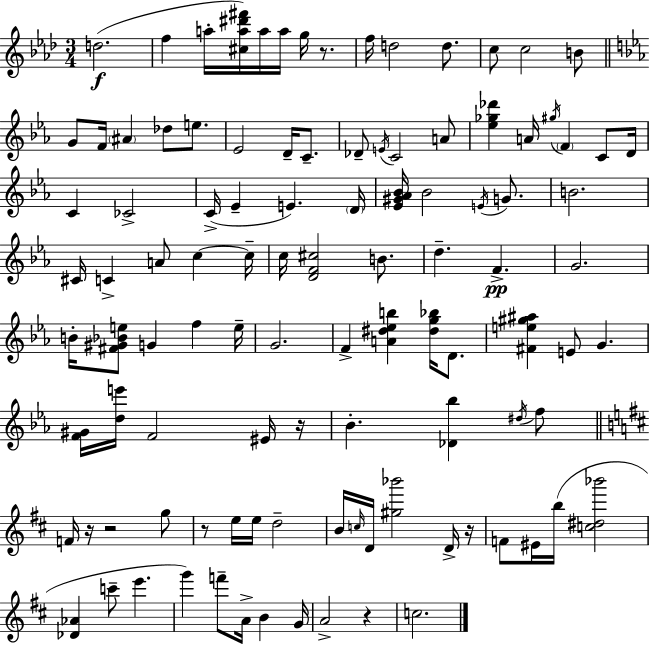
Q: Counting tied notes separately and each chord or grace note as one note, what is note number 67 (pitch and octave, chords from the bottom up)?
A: [F4,G#4]